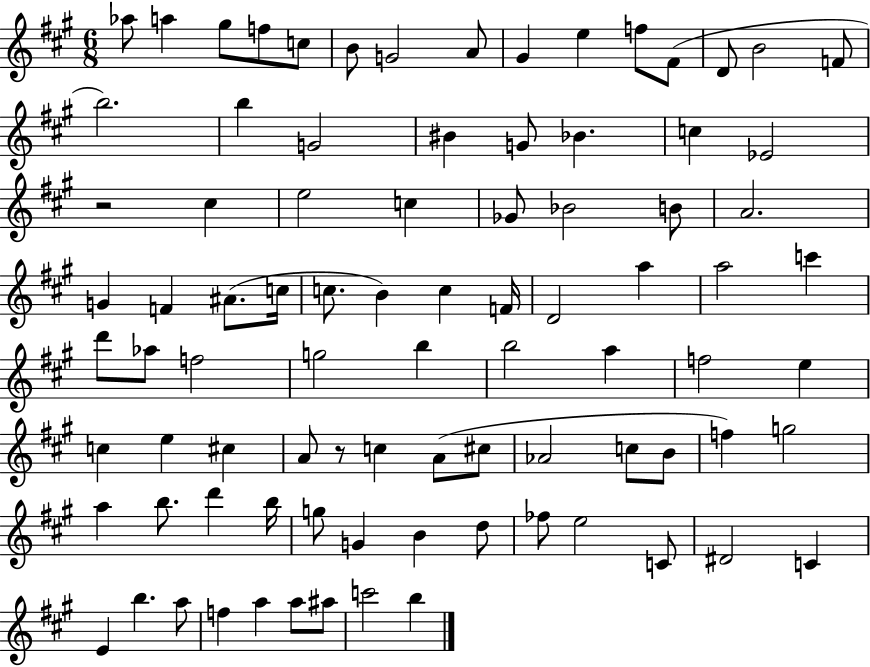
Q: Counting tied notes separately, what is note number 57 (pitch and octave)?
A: A4